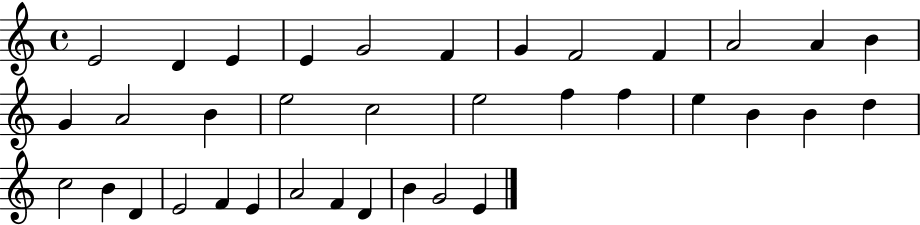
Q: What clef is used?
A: treble